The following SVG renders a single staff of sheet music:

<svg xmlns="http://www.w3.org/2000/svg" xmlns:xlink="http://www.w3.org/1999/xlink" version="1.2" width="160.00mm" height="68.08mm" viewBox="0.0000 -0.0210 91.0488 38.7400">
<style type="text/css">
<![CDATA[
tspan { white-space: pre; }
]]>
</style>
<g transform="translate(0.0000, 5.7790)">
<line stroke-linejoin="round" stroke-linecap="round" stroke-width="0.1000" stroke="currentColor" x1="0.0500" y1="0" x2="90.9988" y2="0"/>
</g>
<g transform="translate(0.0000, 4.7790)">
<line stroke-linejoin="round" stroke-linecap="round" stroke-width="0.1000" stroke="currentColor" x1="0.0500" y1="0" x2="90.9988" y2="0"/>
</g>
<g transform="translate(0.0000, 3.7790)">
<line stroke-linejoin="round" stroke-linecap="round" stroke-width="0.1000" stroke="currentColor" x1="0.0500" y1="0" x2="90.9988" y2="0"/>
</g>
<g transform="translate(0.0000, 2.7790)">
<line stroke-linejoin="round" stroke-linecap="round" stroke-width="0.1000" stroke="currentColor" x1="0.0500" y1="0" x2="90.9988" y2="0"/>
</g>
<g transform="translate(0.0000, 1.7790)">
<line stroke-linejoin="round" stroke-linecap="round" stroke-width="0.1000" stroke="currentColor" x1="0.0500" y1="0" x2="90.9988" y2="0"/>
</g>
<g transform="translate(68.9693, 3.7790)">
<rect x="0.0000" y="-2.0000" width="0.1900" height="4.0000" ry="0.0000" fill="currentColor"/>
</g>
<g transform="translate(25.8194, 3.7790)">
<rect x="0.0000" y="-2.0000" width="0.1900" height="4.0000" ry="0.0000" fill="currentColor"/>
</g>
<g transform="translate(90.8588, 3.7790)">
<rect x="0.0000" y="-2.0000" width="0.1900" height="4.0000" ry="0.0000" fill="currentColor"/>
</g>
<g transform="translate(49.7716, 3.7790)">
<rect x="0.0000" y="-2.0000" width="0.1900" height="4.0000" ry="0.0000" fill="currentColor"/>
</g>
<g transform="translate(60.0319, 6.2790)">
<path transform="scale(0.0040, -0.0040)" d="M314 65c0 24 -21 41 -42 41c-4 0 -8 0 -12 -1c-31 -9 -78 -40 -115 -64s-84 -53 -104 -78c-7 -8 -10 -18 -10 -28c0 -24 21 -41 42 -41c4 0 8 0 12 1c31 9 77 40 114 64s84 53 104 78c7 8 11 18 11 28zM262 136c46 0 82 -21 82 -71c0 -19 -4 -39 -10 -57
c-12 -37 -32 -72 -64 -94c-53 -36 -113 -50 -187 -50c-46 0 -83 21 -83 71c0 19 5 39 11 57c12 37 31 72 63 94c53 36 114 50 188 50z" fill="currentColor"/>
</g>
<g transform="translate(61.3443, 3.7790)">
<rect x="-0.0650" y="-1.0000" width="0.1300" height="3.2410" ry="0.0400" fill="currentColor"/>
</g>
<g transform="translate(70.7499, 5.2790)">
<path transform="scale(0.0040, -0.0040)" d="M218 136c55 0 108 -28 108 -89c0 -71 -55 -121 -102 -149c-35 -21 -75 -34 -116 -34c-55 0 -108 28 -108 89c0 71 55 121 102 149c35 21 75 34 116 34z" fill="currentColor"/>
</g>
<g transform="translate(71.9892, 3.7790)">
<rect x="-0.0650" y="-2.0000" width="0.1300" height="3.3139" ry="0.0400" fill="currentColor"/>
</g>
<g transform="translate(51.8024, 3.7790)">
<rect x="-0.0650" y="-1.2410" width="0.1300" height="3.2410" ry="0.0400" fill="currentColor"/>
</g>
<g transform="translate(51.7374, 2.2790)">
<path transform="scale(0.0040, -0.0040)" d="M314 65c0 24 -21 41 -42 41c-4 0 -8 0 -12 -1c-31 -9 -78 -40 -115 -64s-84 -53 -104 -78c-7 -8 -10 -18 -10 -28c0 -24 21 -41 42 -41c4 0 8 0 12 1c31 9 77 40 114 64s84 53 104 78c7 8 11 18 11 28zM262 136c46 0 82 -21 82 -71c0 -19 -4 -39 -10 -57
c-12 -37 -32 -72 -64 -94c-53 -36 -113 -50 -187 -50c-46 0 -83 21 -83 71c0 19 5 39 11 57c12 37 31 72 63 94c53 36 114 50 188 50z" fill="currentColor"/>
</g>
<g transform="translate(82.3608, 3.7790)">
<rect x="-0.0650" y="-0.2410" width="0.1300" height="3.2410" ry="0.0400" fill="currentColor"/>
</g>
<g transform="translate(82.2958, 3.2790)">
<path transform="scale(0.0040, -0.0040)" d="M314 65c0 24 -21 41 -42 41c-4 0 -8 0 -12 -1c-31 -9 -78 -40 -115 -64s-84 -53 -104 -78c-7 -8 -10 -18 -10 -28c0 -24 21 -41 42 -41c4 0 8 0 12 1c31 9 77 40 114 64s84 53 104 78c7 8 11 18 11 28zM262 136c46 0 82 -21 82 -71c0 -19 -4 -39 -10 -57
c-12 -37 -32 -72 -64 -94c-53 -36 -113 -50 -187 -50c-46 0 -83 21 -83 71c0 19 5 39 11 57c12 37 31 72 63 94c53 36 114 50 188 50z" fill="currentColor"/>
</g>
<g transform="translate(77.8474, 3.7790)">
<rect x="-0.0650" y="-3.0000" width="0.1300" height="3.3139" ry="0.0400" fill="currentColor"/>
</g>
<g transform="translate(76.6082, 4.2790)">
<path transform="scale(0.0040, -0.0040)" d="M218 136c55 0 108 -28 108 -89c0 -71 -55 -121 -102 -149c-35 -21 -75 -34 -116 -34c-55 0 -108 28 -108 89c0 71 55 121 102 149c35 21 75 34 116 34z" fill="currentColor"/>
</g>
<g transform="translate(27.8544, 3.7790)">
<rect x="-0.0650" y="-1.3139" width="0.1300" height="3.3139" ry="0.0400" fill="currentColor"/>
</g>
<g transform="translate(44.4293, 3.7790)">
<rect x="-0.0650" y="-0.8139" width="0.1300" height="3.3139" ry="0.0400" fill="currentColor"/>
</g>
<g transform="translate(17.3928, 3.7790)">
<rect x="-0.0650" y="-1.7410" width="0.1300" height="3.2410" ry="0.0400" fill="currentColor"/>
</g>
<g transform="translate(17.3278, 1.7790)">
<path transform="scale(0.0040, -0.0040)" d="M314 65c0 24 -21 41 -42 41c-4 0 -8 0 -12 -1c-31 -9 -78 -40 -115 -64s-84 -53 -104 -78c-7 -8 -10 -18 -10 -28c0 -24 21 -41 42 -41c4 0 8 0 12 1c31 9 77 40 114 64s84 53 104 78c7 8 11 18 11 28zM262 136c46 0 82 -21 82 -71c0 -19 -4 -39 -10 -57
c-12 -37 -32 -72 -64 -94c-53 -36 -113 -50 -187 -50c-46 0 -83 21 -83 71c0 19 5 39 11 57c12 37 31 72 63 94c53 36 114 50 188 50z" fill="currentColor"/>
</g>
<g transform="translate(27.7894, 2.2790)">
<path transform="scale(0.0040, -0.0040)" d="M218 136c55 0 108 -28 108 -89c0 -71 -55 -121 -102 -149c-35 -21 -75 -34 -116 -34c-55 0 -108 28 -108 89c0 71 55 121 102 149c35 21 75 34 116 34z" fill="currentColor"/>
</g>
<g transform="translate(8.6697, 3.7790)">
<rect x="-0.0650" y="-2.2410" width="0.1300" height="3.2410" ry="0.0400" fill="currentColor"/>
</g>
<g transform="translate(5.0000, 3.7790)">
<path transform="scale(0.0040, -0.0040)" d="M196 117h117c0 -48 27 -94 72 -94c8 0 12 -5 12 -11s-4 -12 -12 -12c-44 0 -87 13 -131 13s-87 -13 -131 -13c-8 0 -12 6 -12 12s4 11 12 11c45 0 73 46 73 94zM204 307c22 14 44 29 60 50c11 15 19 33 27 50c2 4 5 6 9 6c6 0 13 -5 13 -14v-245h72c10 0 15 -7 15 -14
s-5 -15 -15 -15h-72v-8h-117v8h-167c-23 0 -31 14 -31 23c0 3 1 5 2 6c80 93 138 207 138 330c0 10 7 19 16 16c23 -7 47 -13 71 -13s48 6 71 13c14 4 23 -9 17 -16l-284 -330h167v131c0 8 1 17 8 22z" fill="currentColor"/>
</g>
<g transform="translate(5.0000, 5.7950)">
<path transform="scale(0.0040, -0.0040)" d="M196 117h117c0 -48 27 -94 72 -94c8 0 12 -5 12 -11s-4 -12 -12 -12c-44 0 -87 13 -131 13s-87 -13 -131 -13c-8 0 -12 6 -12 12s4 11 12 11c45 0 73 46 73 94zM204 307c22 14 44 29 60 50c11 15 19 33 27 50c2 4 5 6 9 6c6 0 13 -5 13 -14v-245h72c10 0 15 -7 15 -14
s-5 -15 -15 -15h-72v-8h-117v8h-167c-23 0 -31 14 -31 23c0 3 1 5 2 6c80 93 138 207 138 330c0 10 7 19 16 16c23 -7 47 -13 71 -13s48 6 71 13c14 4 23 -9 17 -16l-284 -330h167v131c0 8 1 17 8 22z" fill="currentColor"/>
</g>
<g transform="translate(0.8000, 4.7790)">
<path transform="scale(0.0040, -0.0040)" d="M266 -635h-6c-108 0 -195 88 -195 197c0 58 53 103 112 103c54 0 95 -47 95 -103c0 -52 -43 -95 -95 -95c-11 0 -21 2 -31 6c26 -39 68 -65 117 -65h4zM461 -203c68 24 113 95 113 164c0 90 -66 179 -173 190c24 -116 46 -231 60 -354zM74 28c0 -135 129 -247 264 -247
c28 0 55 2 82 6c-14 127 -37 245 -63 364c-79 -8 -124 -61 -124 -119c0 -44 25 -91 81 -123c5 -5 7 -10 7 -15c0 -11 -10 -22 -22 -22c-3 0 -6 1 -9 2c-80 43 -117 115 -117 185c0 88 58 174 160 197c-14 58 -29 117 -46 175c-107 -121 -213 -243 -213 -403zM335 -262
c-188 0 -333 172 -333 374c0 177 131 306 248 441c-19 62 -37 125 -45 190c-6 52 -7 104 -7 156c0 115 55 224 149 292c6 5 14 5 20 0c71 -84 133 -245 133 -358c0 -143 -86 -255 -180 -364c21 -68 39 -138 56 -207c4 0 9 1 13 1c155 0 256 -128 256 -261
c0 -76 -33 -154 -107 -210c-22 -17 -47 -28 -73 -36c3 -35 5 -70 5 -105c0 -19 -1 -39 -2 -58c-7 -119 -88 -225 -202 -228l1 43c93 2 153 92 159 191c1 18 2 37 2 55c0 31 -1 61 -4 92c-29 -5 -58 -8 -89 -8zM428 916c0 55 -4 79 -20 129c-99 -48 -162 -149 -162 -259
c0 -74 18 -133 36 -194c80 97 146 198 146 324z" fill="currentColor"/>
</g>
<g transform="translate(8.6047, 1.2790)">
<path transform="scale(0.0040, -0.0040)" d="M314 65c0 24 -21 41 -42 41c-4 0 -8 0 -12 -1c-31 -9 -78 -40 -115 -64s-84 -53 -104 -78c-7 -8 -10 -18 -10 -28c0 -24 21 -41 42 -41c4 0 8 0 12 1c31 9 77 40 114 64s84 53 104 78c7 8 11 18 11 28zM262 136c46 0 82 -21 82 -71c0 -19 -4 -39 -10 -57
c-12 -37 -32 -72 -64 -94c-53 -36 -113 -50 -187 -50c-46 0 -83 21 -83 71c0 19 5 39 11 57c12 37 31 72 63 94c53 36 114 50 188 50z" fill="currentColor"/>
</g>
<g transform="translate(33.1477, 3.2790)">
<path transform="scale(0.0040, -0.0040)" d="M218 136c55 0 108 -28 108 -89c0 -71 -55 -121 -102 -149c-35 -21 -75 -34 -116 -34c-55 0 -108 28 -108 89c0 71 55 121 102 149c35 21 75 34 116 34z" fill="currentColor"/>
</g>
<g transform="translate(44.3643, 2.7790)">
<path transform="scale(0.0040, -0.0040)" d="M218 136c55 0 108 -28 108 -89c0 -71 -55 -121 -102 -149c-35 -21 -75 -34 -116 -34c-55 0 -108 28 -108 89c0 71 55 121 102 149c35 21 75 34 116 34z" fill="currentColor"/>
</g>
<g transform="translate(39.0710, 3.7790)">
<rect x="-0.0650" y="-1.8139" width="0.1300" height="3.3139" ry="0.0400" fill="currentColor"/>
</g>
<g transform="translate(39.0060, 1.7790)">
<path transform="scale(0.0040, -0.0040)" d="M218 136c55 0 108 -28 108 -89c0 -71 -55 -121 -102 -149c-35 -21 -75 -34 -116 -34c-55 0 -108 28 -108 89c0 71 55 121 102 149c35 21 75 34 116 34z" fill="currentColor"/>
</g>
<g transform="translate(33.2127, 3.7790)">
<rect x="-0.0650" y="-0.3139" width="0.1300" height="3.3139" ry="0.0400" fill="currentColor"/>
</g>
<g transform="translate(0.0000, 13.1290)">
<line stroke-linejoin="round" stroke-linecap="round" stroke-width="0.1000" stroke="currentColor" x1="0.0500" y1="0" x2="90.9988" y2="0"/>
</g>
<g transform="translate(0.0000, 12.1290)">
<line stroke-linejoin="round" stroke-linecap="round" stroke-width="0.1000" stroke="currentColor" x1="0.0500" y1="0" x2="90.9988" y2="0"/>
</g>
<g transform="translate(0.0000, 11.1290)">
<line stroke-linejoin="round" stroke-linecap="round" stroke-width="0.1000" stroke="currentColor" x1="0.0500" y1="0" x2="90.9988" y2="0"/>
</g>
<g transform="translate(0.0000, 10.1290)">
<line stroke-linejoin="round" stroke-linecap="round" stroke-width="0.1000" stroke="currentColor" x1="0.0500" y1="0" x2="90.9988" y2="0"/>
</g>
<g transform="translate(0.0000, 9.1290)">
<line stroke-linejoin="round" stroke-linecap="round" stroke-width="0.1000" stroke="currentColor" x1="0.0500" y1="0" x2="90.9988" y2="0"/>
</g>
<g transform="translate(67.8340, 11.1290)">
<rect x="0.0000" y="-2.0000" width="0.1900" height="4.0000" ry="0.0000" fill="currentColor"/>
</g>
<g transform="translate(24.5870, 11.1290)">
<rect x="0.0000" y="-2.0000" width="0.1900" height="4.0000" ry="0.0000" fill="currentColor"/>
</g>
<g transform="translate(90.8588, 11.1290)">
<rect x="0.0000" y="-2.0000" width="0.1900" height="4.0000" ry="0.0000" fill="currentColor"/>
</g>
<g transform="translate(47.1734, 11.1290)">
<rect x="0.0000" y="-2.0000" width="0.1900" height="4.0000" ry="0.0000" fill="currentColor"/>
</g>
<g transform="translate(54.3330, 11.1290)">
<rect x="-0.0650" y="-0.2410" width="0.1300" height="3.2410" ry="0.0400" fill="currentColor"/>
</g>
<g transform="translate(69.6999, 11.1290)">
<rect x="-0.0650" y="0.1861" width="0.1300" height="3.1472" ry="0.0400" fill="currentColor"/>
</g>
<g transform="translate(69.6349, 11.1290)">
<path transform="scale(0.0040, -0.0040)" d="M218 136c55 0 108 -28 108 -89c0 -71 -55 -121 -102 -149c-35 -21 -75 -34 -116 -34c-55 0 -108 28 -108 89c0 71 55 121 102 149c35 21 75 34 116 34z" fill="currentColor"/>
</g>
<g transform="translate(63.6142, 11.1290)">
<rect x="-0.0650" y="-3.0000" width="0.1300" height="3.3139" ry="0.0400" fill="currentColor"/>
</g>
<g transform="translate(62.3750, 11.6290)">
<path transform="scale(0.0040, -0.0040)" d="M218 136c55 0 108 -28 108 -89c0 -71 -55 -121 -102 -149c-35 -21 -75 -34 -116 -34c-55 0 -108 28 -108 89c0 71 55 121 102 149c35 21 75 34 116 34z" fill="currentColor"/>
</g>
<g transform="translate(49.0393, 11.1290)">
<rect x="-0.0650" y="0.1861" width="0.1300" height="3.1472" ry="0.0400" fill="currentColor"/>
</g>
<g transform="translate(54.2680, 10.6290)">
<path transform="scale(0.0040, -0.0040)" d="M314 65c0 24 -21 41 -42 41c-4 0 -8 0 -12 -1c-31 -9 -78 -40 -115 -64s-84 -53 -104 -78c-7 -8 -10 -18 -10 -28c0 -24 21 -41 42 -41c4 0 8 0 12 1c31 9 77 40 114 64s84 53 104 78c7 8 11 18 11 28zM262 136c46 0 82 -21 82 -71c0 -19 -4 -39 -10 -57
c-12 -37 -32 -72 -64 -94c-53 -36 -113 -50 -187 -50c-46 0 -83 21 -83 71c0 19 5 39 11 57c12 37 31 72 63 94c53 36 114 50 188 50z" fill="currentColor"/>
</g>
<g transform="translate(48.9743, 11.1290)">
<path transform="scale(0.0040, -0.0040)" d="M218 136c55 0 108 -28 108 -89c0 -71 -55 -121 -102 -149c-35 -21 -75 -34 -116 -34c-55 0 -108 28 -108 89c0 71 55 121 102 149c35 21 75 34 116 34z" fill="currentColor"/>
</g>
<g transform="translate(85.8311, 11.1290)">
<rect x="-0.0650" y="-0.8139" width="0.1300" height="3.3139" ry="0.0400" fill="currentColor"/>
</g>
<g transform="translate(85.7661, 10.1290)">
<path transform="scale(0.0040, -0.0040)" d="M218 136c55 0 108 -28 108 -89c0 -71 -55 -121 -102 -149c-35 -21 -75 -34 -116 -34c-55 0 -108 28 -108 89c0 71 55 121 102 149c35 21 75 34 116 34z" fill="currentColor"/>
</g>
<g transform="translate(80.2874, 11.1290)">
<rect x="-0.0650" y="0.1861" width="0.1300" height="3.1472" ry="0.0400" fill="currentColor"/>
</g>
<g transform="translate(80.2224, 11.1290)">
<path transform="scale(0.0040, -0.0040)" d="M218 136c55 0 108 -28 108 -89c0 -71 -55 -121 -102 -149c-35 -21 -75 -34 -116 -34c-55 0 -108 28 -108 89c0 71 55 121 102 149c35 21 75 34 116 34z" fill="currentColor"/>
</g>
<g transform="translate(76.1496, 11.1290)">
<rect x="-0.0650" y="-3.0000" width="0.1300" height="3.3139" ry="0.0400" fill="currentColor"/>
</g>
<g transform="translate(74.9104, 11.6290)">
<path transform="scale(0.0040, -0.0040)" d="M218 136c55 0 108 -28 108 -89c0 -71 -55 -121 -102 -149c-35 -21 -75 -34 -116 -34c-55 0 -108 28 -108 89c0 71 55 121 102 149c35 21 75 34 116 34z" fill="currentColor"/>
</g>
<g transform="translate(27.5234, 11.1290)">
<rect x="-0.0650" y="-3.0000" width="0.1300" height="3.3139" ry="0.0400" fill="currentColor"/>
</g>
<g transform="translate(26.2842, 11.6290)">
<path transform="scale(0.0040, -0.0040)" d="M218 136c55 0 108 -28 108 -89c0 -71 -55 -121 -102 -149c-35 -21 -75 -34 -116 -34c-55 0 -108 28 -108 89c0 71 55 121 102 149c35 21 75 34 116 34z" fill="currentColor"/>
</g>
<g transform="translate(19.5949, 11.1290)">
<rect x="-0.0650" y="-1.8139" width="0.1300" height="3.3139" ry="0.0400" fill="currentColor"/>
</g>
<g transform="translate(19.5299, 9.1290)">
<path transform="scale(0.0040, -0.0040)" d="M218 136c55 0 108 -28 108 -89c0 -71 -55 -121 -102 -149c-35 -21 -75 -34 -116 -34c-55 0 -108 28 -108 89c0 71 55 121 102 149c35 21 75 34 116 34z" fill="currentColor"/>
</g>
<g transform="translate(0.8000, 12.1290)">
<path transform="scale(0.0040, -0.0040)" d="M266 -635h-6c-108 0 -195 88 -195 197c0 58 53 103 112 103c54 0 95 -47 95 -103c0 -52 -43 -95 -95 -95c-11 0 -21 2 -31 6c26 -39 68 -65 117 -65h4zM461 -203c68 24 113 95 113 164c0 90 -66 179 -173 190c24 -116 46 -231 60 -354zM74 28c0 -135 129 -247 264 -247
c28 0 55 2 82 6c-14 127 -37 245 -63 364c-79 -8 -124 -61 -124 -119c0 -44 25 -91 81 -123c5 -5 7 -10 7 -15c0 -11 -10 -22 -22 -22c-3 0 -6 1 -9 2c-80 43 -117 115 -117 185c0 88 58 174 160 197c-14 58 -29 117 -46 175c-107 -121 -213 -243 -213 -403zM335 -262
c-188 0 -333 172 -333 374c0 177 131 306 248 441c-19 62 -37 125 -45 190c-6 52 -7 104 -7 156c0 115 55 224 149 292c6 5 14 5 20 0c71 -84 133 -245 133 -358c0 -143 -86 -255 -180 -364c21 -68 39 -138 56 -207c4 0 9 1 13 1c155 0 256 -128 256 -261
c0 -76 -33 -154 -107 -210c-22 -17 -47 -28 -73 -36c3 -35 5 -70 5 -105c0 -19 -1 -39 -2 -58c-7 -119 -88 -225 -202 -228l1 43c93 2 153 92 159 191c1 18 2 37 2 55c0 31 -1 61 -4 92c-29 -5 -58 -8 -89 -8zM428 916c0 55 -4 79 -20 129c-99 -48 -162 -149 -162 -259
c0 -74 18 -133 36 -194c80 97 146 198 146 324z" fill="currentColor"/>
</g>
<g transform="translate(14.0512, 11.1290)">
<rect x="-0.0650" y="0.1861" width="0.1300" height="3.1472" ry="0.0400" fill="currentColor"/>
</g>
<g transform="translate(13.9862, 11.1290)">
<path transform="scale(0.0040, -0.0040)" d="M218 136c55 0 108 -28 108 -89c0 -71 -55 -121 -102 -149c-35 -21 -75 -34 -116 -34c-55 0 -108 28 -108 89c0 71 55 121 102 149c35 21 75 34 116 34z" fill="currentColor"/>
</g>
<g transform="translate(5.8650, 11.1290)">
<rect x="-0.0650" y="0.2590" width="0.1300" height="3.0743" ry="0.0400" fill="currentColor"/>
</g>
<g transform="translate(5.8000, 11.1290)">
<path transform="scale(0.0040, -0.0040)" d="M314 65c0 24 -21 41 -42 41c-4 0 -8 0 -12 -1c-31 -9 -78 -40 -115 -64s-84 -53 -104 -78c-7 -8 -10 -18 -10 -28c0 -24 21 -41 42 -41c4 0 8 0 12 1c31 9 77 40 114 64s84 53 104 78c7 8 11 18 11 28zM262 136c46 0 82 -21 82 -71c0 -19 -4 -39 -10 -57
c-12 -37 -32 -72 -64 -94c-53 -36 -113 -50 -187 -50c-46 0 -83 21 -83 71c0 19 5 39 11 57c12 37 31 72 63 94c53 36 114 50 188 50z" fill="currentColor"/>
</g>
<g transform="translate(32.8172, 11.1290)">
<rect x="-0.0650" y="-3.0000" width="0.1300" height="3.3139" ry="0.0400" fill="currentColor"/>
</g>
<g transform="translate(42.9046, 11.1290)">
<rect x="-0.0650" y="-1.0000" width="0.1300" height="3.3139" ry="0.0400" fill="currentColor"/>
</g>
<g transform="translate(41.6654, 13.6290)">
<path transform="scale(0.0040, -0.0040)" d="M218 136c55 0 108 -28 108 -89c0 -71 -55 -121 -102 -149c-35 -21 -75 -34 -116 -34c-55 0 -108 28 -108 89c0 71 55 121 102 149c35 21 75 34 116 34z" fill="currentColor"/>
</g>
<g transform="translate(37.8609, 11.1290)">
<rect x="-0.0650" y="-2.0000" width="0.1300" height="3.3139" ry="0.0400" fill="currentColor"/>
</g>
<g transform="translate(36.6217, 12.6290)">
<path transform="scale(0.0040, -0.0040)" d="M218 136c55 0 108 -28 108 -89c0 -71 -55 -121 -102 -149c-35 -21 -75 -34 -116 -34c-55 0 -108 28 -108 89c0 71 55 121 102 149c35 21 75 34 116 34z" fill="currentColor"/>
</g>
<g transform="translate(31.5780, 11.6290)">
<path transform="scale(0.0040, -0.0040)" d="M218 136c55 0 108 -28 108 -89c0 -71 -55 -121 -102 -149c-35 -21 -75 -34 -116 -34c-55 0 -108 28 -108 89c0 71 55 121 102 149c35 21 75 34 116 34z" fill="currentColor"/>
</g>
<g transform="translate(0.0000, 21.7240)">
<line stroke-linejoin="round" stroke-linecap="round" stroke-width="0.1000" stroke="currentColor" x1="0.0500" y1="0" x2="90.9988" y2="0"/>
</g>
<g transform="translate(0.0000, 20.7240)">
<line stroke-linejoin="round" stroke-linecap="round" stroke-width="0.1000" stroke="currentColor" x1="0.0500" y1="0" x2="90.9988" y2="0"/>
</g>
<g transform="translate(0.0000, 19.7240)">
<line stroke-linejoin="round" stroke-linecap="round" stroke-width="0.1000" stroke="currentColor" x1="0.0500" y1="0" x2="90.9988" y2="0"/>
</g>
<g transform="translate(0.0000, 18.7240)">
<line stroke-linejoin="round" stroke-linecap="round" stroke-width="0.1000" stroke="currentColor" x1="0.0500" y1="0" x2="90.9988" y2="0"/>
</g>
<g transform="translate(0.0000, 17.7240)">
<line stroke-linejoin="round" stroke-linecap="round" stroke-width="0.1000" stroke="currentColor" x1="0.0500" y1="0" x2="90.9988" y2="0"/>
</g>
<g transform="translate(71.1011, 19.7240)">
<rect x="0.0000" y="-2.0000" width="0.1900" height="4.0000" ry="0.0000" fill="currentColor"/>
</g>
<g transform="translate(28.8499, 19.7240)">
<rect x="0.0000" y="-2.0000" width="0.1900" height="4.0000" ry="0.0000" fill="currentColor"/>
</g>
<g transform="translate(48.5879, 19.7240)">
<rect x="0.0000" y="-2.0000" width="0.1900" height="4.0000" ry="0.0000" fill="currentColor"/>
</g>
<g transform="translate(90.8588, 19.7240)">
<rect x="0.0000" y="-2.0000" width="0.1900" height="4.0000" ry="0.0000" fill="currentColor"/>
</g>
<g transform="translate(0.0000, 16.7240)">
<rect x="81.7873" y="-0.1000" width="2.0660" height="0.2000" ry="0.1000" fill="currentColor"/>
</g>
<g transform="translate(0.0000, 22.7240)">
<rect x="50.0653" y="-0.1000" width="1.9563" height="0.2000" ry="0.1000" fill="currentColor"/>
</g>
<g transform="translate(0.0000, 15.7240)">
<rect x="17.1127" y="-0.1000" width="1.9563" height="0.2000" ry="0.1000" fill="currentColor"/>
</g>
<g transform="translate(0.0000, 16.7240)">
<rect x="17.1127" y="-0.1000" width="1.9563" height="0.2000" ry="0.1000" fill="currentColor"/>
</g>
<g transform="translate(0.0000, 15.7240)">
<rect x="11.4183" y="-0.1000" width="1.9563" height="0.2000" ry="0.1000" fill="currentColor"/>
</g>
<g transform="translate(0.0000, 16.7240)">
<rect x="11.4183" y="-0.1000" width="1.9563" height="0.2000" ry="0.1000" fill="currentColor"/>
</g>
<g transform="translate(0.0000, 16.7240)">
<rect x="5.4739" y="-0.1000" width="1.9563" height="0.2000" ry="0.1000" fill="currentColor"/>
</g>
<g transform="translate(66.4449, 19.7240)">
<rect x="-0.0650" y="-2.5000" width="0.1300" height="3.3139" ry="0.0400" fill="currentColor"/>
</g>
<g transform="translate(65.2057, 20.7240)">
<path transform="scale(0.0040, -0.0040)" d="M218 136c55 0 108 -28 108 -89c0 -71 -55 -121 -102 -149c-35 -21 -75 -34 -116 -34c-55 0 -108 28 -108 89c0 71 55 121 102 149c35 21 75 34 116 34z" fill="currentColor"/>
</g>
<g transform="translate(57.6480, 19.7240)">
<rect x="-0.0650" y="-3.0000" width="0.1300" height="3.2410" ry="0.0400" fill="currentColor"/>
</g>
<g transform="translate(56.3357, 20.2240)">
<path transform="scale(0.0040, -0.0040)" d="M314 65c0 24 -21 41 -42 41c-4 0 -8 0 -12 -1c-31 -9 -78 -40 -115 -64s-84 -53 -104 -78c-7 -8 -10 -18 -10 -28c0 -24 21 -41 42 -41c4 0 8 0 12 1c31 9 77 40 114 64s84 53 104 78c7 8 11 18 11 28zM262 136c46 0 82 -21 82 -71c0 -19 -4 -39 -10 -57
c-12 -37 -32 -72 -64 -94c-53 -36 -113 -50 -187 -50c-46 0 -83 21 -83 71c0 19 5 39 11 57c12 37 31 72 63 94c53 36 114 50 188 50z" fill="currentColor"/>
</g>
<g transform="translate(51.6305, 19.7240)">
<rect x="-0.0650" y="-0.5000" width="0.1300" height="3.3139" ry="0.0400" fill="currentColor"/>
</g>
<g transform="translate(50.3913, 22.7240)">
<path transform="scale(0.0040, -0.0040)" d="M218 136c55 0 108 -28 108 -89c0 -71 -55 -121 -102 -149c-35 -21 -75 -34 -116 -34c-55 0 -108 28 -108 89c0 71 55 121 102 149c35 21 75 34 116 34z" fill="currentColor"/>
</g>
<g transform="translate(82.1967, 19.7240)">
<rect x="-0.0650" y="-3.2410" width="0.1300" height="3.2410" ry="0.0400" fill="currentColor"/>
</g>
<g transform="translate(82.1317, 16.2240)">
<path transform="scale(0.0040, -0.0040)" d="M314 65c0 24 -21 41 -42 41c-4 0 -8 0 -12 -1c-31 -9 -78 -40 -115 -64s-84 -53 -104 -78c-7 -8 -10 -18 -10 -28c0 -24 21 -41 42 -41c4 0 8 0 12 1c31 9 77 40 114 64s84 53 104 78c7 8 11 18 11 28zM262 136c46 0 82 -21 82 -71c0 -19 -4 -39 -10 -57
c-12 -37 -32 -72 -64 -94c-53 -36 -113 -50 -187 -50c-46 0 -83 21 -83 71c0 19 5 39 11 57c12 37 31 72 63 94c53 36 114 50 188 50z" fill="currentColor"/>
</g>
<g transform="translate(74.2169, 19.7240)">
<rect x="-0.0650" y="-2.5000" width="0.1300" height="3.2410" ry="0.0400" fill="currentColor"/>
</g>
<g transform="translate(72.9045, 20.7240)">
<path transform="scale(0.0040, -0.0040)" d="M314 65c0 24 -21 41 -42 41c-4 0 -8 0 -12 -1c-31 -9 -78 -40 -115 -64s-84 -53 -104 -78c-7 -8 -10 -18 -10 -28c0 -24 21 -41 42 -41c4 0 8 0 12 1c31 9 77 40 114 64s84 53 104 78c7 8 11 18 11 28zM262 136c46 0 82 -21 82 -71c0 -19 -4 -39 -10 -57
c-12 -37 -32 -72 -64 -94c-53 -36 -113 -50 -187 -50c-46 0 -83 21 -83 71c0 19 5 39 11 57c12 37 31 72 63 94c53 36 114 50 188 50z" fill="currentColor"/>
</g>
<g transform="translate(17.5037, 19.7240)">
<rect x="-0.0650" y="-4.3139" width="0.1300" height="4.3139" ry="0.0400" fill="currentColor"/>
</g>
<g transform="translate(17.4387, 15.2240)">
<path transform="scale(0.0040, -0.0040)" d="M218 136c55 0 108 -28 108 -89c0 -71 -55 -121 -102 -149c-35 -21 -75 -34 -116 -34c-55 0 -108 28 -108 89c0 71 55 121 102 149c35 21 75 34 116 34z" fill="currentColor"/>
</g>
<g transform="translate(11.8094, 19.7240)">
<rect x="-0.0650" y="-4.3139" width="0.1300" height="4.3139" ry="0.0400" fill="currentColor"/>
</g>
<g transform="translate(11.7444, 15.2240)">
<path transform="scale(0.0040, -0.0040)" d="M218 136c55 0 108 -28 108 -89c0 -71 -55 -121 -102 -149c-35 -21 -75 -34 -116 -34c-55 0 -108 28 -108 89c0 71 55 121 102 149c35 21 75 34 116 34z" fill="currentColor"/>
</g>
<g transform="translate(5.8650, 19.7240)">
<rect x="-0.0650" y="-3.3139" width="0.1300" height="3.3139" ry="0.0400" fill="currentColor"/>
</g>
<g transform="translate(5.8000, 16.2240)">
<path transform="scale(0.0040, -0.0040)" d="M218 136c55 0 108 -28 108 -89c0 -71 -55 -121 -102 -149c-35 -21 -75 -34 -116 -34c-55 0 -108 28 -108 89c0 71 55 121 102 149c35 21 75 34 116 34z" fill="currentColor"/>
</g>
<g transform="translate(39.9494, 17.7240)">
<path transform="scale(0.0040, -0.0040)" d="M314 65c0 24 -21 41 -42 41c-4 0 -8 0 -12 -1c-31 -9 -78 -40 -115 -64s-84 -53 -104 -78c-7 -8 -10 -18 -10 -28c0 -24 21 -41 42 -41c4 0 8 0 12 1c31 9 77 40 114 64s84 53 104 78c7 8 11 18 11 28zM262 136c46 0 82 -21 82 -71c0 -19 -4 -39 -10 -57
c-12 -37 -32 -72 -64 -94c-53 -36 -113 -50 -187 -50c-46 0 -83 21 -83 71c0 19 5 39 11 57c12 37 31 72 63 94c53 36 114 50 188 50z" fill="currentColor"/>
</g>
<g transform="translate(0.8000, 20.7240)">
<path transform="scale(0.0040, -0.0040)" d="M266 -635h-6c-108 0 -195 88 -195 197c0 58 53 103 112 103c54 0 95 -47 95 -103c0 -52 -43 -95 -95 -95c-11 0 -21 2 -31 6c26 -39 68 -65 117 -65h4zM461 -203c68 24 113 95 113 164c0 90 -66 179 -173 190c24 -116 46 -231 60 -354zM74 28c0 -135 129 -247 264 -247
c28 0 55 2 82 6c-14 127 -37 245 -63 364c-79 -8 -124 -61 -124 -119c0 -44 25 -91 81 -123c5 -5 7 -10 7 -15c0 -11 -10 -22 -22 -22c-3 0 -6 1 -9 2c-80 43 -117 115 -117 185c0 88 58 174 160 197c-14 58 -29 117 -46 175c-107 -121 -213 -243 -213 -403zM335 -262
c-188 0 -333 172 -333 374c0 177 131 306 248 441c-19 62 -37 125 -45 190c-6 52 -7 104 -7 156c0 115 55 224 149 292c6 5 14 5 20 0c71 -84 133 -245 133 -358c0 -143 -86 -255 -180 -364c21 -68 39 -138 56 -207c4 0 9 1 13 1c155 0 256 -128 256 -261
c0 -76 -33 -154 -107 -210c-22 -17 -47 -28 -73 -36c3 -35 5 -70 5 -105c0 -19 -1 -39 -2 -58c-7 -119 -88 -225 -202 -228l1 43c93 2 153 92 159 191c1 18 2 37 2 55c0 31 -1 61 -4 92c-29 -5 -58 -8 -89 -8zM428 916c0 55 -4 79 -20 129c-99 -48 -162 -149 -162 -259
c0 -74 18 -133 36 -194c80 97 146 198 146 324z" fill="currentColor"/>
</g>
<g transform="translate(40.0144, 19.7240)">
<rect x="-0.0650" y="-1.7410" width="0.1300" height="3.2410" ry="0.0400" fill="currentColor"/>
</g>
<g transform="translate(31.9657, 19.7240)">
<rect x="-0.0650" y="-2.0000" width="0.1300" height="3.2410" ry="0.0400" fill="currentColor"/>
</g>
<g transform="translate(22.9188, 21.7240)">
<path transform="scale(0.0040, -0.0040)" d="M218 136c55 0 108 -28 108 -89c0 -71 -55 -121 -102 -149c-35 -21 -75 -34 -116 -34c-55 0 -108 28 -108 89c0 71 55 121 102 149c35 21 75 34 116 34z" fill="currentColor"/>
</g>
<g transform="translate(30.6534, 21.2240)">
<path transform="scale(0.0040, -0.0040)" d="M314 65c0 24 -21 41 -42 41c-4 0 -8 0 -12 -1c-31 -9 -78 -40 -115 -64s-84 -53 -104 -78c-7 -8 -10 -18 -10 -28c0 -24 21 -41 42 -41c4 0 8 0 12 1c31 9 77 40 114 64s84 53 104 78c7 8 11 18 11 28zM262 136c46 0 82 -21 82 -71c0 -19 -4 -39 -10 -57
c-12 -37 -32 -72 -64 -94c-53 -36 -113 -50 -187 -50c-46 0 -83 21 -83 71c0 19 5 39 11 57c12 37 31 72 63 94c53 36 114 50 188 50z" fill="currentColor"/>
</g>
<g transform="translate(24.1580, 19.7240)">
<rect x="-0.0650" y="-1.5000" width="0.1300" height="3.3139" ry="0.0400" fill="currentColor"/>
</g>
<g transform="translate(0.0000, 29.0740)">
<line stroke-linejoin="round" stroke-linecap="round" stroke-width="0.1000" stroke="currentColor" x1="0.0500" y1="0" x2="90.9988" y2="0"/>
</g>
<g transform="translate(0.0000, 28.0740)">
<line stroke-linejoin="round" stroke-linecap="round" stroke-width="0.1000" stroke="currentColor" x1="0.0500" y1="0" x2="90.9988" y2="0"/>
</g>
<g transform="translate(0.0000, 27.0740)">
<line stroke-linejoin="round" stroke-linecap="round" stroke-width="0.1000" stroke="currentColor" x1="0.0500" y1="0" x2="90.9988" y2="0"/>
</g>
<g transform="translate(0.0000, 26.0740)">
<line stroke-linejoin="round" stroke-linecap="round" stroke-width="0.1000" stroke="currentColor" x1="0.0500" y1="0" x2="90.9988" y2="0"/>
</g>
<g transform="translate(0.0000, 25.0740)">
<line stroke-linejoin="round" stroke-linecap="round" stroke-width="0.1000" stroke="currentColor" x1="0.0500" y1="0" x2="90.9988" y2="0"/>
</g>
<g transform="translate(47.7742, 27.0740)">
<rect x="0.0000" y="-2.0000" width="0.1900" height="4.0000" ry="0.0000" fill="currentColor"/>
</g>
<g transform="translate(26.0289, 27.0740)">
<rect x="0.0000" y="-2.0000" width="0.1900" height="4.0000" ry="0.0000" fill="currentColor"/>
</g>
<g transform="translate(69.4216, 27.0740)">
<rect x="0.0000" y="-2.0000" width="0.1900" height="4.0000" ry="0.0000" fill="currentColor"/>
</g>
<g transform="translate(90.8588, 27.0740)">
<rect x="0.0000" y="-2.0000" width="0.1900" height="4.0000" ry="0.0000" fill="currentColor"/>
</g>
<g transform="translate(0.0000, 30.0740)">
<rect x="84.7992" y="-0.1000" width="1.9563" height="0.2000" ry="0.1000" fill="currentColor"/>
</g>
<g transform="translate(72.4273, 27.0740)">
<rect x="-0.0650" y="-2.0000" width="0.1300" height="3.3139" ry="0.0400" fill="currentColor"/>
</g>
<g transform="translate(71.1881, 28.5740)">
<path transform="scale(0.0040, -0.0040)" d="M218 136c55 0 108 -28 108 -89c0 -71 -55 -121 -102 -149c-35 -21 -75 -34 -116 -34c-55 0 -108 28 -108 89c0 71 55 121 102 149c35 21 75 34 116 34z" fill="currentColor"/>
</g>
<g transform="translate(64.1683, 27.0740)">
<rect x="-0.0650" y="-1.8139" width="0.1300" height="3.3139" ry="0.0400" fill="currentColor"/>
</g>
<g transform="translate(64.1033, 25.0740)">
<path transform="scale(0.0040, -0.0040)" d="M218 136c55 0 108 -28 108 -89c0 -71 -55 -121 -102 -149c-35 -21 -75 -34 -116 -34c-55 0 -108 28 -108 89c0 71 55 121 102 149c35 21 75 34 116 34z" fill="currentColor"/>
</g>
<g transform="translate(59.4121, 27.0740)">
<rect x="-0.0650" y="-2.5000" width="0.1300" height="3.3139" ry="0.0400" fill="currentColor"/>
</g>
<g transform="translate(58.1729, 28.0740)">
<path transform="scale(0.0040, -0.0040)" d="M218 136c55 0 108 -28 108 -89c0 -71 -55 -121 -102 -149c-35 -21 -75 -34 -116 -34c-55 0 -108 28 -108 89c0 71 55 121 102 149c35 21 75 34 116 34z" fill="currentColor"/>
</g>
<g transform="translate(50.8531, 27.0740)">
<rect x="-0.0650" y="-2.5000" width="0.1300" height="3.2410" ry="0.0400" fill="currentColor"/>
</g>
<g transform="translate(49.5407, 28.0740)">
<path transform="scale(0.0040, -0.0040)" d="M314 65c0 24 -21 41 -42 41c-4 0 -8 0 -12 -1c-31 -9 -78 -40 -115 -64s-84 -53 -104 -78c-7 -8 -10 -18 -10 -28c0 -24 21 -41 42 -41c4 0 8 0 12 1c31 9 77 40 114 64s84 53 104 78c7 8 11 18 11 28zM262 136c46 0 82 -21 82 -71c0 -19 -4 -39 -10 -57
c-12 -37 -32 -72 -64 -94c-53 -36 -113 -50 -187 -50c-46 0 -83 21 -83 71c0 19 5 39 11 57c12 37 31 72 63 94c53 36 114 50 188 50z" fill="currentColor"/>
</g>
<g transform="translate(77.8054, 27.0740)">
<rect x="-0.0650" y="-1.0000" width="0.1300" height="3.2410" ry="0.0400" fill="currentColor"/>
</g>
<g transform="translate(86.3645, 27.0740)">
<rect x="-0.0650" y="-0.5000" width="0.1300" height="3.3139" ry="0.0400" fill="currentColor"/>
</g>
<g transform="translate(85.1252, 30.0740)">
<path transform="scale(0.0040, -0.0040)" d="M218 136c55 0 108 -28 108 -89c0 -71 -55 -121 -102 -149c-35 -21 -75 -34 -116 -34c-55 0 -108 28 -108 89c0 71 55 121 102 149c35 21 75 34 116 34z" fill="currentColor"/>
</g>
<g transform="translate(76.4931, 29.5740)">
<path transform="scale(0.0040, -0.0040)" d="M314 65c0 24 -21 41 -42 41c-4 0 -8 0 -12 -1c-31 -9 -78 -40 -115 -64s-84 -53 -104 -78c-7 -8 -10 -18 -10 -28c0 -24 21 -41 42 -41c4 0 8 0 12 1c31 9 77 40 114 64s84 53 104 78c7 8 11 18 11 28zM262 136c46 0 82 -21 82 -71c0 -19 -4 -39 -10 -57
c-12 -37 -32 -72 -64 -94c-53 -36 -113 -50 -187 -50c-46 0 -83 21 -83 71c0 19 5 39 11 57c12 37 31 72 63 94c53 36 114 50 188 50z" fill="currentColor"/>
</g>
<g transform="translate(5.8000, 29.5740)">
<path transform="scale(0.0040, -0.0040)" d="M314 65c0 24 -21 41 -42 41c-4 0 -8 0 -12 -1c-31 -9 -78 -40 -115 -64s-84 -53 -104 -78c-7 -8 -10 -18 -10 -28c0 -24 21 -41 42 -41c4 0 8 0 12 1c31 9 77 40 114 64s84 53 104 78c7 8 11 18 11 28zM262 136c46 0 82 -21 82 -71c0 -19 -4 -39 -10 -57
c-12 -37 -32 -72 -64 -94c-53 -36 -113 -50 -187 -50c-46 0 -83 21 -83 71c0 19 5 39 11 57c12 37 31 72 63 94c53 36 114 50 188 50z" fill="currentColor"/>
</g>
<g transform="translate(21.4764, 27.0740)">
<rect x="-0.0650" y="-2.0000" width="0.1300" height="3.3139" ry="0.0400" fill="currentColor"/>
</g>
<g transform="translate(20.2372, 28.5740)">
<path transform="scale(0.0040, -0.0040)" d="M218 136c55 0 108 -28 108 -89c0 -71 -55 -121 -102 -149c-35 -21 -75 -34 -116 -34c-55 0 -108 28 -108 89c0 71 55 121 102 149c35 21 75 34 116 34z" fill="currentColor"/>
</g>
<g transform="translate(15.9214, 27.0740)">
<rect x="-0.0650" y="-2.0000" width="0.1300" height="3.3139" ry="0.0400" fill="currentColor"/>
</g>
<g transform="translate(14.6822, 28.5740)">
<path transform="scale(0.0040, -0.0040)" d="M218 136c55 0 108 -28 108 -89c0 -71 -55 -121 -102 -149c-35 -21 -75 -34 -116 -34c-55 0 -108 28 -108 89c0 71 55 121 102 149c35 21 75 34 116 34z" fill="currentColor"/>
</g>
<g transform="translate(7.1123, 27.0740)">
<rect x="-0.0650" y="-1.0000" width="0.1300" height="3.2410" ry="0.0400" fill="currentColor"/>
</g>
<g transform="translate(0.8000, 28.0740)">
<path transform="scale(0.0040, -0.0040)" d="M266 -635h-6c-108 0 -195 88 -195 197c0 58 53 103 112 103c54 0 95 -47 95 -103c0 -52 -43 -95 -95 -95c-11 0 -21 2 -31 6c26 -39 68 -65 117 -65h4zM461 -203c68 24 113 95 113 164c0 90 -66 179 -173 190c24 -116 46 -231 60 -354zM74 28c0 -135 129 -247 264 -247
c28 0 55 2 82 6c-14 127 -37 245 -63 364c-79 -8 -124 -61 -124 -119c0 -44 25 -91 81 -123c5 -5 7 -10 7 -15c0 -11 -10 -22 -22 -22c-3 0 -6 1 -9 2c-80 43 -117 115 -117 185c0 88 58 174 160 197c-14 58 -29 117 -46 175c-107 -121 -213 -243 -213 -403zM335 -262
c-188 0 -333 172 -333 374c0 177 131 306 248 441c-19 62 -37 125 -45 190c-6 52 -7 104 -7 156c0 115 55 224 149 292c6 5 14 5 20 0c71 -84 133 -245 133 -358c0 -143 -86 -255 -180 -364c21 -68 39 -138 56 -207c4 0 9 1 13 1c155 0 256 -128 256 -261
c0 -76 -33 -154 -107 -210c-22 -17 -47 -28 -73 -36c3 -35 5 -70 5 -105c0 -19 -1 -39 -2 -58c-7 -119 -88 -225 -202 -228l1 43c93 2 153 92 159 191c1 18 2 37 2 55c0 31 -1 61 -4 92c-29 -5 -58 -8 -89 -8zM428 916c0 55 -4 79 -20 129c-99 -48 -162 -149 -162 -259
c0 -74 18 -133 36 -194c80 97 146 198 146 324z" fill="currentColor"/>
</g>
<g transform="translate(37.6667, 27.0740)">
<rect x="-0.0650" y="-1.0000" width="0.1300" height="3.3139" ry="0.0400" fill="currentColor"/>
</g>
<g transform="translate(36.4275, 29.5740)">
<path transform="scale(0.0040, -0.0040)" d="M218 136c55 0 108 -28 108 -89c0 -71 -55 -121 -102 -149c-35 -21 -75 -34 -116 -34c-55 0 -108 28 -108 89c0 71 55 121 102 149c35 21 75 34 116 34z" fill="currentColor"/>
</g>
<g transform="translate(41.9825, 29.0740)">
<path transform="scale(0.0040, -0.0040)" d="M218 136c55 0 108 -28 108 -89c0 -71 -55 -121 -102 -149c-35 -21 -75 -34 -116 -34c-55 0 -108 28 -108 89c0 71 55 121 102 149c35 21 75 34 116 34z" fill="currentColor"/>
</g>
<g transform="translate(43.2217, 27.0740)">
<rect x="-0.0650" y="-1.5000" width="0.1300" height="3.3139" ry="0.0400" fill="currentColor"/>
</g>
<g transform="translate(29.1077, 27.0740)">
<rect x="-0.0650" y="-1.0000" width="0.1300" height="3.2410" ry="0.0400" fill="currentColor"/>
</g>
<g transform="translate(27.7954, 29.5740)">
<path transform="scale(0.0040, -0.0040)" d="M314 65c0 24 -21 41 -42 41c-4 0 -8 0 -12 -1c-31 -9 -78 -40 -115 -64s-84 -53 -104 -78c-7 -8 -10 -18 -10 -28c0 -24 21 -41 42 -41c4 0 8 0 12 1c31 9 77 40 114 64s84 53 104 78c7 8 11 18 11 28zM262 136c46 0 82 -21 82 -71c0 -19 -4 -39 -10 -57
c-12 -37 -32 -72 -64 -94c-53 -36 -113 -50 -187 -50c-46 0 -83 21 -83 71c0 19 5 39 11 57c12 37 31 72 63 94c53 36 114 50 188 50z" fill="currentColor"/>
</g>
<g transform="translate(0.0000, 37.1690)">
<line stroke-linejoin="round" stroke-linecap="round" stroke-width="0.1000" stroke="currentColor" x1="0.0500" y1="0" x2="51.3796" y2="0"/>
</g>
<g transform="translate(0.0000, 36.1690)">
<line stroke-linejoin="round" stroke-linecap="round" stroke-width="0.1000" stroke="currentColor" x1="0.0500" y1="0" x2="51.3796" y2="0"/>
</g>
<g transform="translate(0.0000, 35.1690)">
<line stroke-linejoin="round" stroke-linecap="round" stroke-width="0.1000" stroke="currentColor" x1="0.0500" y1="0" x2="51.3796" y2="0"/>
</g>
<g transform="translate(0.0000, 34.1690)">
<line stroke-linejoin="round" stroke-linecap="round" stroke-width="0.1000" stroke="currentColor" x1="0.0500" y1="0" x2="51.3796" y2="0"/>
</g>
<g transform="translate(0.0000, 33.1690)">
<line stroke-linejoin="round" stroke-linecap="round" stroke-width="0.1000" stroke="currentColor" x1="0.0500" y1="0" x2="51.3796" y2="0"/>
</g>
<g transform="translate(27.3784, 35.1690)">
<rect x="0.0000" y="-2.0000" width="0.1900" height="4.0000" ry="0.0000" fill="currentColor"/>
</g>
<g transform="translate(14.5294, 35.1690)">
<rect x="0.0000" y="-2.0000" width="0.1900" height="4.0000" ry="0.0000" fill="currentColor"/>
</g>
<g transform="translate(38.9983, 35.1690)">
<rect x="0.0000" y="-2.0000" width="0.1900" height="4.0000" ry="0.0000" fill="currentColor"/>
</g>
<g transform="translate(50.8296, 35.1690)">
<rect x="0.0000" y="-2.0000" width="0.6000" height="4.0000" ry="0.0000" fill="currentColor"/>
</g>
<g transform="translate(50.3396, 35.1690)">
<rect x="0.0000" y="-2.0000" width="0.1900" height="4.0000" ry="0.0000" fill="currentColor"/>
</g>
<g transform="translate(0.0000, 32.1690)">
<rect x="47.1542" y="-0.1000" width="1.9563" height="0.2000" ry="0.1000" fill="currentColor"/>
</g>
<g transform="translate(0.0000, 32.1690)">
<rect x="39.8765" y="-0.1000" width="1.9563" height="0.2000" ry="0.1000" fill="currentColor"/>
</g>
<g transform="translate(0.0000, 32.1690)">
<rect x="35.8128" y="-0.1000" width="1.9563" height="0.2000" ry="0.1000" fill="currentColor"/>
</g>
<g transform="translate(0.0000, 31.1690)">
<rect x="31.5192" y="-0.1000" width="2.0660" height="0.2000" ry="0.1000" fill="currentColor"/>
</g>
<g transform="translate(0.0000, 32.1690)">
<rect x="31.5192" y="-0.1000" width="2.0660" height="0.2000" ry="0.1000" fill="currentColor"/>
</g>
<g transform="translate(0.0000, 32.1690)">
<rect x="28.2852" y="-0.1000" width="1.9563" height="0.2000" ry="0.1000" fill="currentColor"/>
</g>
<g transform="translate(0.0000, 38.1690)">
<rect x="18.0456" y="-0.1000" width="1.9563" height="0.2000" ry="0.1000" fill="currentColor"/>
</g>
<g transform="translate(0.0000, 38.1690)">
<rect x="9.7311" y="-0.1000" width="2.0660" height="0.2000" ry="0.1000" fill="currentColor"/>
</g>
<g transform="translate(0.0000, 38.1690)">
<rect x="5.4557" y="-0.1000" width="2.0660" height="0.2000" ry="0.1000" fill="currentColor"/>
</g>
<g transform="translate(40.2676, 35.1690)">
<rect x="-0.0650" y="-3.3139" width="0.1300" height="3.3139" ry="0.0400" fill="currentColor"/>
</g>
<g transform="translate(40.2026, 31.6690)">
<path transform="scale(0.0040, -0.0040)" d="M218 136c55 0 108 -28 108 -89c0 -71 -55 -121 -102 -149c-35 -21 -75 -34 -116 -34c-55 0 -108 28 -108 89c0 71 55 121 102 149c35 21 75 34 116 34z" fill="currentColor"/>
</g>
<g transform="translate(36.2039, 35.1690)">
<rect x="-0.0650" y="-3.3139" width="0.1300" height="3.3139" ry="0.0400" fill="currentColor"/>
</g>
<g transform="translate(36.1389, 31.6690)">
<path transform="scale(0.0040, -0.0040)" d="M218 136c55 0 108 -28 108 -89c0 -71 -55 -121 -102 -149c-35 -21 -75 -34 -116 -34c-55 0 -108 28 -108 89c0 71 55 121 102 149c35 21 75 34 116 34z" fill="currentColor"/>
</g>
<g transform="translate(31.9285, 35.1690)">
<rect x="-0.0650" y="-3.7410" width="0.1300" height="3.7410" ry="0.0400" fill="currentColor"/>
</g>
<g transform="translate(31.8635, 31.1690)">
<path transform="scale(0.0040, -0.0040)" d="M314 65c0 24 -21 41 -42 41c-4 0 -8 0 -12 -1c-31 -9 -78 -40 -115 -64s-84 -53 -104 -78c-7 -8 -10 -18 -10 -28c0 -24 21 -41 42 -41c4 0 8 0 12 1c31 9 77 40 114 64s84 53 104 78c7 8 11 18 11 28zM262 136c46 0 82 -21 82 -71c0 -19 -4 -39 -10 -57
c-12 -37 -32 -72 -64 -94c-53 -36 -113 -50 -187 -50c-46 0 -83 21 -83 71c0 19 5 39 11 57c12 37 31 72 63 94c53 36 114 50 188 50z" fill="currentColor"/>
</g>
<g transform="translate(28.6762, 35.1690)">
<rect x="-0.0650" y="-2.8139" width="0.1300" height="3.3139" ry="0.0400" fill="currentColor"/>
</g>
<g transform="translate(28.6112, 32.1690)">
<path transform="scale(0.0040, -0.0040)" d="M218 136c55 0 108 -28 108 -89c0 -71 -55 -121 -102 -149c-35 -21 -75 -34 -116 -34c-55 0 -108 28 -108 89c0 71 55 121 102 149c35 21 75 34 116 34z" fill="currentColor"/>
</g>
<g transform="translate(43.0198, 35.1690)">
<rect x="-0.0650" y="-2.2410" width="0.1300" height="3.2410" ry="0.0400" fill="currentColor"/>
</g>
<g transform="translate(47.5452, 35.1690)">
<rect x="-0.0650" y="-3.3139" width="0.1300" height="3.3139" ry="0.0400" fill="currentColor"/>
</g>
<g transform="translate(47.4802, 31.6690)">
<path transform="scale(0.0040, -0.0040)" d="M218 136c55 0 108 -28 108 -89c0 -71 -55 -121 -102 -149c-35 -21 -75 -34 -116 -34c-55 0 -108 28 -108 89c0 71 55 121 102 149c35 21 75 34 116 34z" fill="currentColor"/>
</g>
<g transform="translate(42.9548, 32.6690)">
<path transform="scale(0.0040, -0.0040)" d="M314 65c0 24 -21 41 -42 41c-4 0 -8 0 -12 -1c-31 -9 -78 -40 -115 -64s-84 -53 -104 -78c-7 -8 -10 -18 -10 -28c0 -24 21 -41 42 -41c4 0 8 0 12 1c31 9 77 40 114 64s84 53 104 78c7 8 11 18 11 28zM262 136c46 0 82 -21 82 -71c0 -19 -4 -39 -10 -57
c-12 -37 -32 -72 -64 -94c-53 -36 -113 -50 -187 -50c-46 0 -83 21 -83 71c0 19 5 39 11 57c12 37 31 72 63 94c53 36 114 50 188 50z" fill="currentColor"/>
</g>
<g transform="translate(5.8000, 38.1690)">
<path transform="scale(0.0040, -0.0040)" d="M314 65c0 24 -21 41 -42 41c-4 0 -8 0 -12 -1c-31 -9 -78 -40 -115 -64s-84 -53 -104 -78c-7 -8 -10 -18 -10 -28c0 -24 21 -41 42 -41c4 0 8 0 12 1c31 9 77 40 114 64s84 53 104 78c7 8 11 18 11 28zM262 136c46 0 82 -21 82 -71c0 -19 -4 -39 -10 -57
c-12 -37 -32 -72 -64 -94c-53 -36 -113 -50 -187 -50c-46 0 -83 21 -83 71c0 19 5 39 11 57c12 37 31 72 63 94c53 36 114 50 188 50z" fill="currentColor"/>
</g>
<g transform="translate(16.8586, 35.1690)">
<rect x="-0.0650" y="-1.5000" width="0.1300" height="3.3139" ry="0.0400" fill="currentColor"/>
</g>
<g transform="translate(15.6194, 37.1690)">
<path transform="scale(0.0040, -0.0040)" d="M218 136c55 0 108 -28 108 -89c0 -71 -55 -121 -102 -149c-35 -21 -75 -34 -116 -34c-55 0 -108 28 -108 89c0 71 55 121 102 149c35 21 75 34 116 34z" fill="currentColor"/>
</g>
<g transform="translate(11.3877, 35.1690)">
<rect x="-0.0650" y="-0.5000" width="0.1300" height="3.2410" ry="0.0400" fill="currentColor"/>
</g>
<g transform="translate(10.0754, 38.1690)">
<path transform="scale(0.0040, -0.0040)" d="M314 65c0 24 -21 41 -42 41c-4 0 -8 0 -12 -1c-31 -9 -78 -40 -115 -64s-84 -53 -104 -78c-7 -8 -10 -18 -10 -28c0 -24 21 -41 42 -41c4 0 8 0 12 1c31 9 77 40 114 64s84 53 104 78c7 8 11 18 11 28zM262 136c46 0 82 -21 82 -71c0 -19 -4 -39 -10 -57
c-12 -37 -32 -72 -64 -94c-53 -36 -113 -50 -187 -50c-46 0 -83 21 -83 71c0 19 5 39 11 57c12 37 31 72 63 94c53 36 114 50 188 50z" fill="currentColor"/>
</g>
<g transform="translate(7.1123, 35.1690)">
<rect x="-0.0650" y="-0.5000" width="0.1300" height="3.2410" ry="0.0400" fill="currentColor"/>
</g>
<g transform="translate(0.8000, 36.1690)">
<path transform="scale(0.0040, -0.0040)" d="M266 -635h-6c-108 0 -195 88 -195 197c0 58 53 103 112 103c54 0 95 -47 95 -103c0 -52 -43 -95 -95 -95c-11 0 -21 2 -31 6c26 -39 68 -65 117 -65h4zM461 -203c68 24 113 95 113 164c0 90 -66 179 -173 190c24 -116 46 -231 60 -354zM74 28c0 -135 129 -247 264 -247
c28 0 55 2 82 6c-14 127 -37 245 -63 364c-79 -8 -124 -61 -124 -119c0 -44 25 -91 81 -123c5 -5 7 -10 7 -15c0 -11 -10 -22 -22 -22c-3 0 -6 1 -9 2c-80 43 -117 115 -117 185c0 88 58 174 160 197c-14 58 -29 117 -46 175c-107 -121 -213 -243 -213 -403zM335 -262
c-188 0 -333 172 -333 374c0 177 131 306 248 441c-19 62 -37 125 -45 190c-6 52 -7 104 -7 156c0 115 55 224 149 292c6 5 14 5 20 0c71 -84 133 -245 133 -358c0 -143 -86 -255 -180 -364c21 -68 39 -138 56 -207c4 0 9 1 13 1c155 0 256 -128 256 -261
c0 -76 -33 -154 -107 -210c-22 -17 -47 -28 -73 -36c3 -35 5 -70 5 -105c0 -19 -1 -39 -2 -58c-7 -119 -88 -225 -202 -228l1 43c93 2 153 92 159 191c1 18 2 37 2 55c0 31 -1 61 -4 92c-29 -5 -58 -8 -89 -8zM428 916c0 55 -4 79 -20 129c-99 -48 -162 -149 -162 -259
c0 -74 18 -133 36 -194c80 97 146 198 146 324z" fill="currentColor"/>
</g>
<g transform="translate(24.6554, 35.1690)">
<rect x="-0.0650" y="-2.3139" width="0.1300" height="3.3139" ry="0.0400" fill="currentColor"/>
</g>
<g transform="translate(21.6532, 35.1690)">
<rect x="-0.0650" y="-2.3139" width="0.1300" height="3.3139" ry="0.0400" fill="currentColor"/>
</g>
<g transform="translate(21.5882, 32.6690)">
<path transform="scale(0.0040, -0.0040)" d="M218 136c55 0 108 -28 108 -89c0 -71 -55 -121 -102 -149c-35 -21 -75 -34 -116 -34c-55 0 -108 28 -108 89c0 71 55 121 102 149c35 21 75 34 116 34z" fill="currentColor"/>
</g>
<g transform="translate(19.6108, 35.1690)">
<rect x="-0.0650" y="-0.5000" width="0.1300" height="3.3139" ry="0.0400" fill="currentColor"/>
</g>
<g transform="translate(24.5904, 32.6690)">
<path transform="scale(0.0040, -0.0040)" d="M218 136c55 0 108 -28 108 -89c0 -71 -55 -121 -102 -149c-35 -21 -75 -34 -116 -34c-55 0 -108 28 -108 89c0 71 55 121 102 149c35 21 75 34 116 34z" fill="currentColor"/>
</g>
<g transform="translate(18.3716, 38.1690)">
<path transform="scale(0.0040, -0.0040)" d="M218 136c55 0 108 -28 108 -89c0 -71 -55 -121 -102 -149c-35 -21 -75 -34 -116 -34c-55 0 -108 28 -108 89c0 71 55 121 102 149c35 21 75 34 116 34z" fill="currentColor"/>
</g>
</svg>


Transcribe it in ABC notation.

X:1
T:
M:4/4
L:1/8
K:C
g4 f4 | e2 c2 f2 d2 | e4 D4 | F2 A2 c4 |
B4 B2 f2 | A2 A2 F2 D2 | B2 c4 A2 | B2 A2 B2 d2 |
b2 d'2 d'2 E2 | F4 f4 | C2 A4 G2 | G4 b4 |
D4 F2 F2 | D4 D2 E2 | G4 G2 f2 | F2 D4 C2 |
C4 C4 | E2 C2 g2 g2 | a2 c'4 b2 | b2 g4 b2 |]